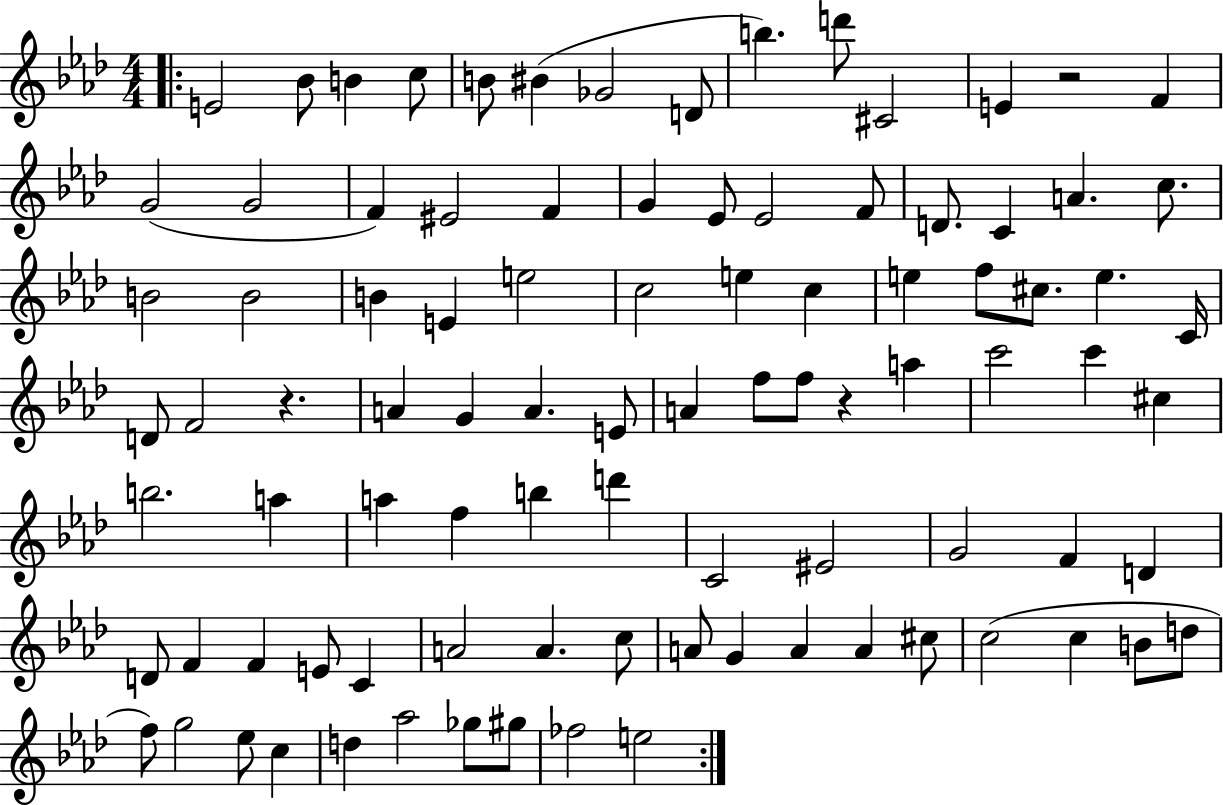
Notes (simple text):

E4/h Bb4/e B4/q C5/e B4/e B#4/q Gb4/h D4/e B5/q. D6/e C#4/h E4/q R/h F4/q G4/h G4/h F4/q E#4/h F4/q G4/q Eb4/e Eb4/h F4/e D4/e. C4/q A4/q. C5/e. B4/h B4/h B4/q E4/q E5/h C5/h E5/q C5/q E5/q F5/e C#5/e. E5/q. C4/s D4/e F4/h R/q. A4/q G4/q A4/q. E4/e A4/q F5/e F5/e R/q A5/q C6/h C6/q C#5/q B5/h. A5/q A5/q F5/q B5/q D6/q C4/h E#4/h G4/h F4/q D4/q D4/e F4/q F4/q E4/e C4/q A4/h A4/q. C5/e A4/e G4/q A4/q A4/q C#5/e C5/h C5/q B4/e D5/e F5/e G5/h Eb5/e C5/q D5/q Ab5/h Gb5/e G#5/e Fb5/h E5/h